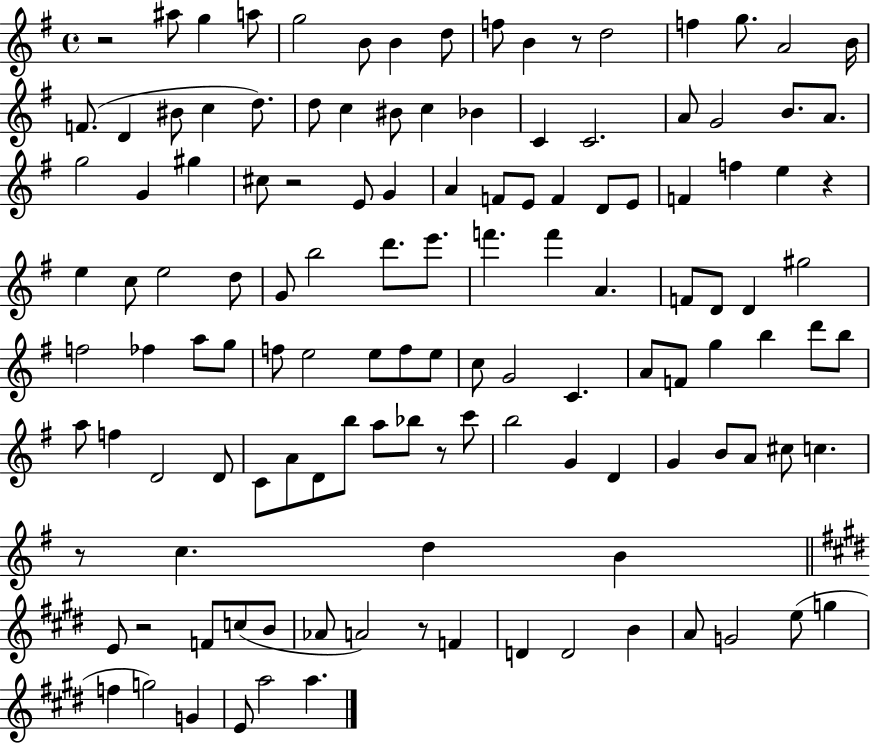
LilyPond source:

{
  \clef treble
  \time 4/4
  \defaultTimeSignature
  \key g \major
  r2 ais''8 g''4 a''8 | g''2 b'8 b'4 d''8 | f''8 b'4 r8 d''2 | f''4 g''8. a'2 b'16 | \break f'8.( d'4 bis'8 c''4 d''8.) | d''8 c''4 bis'8 c''4 bes'4 | c'4 c'2. | a'8 g'2 b'8. a'8. | \break g''2 g'4 gis''4 | cis''8 r2 e'8 g'4 | a'4 f'8 e'8 f'4 d'8 e'8 | f'4 f''4 e''4 r4 | \break e''4 c''8 e''2 d''8 | g'8 b''2 d'''8. e'''8. | f'''4. f'''4 a'4. | f'8 d'8 d'4 gis''2 | \break f''2 fes''4 a''8 g''8 | f''8 e''2 e''8 f''8 e''8 | c''8 g'2 c'4. | a'8 f'8 g''4 b''4 d'''8 b''8 | \break a''8 f''4 d'2 d'8 | c'8 a'8 d'8 b''8 a''8 bes''8 r8 c'''8 | b''2 g'4 d'4 | g'4 b'8 a'8 cis''8 c''4. | \break r8 c''4. d''4 b'4 | \bar "||" \break \key e \major e'8 r2 f'8 c''8( b'8 | aes'8 a'2) r8 f'4 | d'4 d'2 b'4 | a'8 g'2 e''8( g''4 | \break f''4 g''2) g'4 | e'8 a''2 a''4. | \bar "|."
}